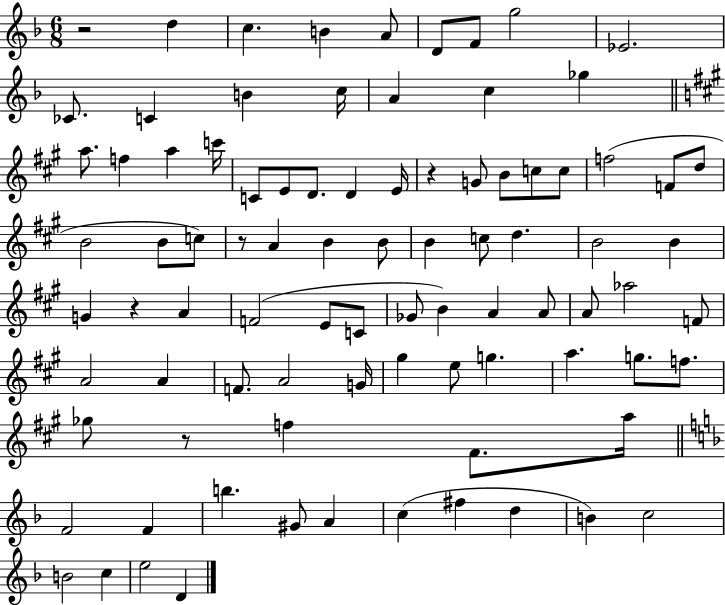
R/h D5/q C5/q. B4/q A4/e D4/e F4/e G5/h Eb4/h. Cb4/e. C4/q B4/q C5/s A4/q C5/q Gb5/q A5/e. F5/q A5/q C6/s C4/e E4/e D4/e. D4/q E4/s R/q G4/e B4/e C5/e C5/e F5/h F4/e D5/e B4/h B4/e C5/e R/e A4/q B4/q B4/e B4/q C5/e D5/q. B4/h B4/q G4/q R/q A4/q F4/h E4/e C4/e Gb4/e B4/q A4/q A4/e A4/e Ab5/h F4/e A4/h A4/q F4/e. A4/h G4/s G#5/q E5/e G5/q. A5/q. G5/e. F5/e. Gb5/e R/e F5/q F#4/e. A5/s F4/h F4/q B5/q. G#4/e A4/q C5/q F#5/q D5/q B4/q C5/h B4/h C5/q E5/h D4/q